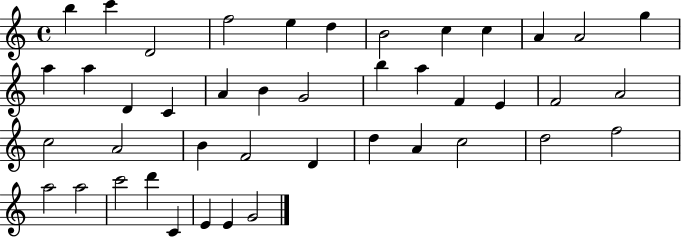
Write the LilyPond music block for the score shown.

{
  \clef treble
  \time 4/4
  \defaultTimeSignature
  \key c \major
  b''4 c'''4 d'2 | f''2 e''4 d''4 | b'2 c''4 c''4 | a'4 a'2 g''4 | \break a''4 a''4 d'4 c'4 | a'4 b'4 g'2 | b''4 a''4 f'4 e'4 | f'2 a'2 | \break c''2 a'2 | b'4 f'2 d'4 | d''4 a'4 c''2 | d''2 f''2 | \break a''2 a''2 | c'''2 d'''4 c'4 | e'4 e'4 g'2 | \bar "|."
}